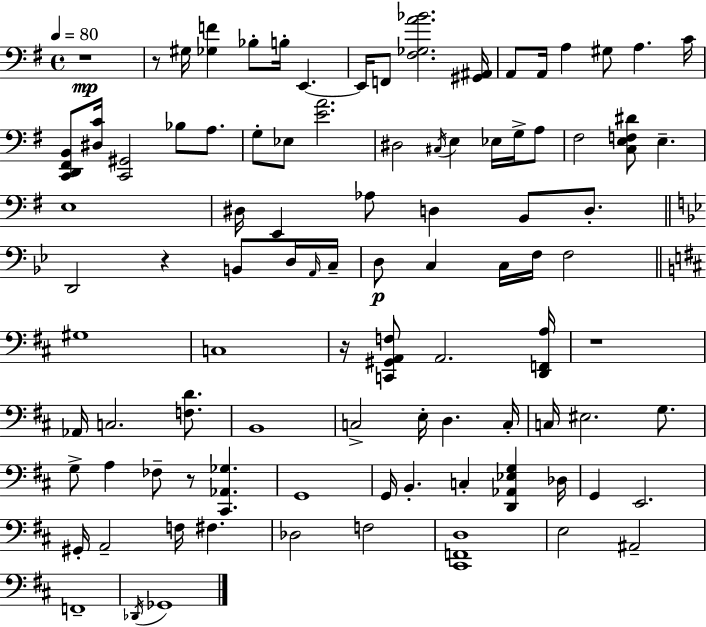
X:1
T:
M:C
L:1/8
Q:1/4=80
K:Em clef=bass
!mp!z8 | z ^G,/2 [_G,=F]2 ._B, .=B,/2 E,,3- | E,,/2 =F,, [^F,_G,A_B]6 [^G,,^A,,]/2 | A,, A,,/2 A,2 ^G, A,3 C/2 |
[C,,D,,F,,B,,] [^D,C]/2 [C,,^G,,]4 _B, A,3/2 | .G, _E, [=EA]6 | ^D,4 {/^C,/2} E,2 _E,/2 !accent!G,/2 A, | F,4 [C,E,=F,^D] !tenuto!E,3 |
E,8 | ^D,/2 E,,2 _A, =D,2 B,, .=D,3/2 ||
K:Bb clef=bass
D,,4 z2 =B,, D,/2 {A,,/2} !tenuto!C,/2 | !p!D, C,2 C,/2 F,/2 F,4 ||
K:Bm clef=bass
^G,8 | =C,8 | z/2 [=C,,^G,,A,,=F,] A,,6 [D,,=F,,A,]/2 | z8 |
_A,,/2 =C,6 [=F,D]3/2 | B,,8 | !accent!=C,4 .E,/2 D,3 .=C,/2 | =C,/2 ^E,6 G,3/2 |
!accent!G, A,2 !tenuto!_F, z [C,,_A,,_G,]3 | G,,8 | G,,/2 .B,,3 .=C,2 [D,,_A,,_E,G,]2 _D,/2 | G,,2 E,,6 |
.^G,,/2 !tenuto!A,,4 =F,/2 ^F,3 | _D,4 =F,4 | [C,,=F,,D,]8 | E,4 !tenuto!^A,,4 |
!tenuto!=F,,8 | {/_D,,/2} _G,,8 |]